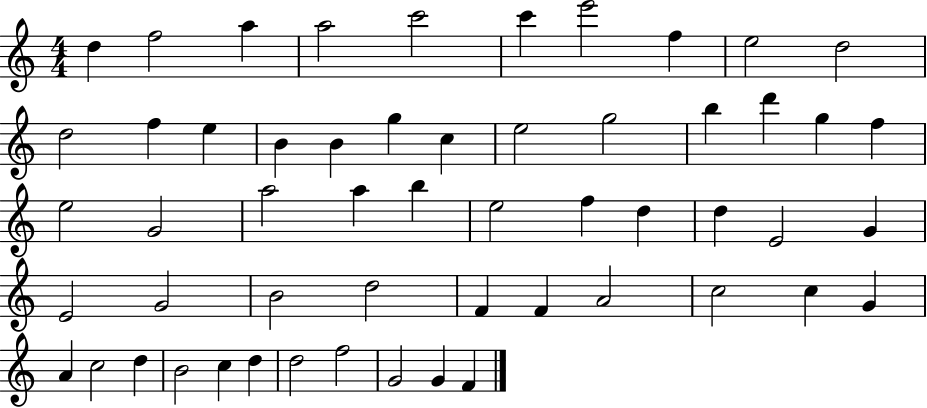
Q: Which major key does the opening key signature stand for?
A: C major